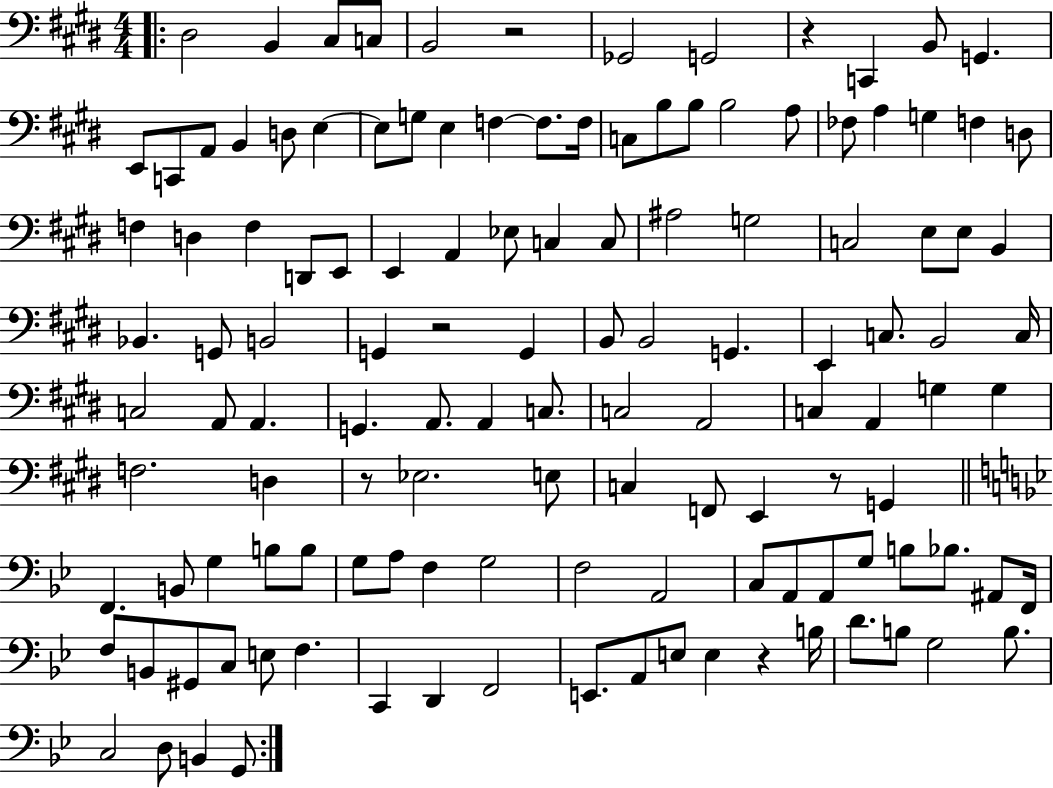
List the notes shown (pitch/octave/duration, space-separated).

D#3/h B2/q C#3/e C3/e B2/h R/h Gb2/h G2/h R/q C2/q B2/e G2/q. E2/e C2/e A2/e B2/q D3/e E3/q E3/e G3/e E3/q F3/q F3/e. F3/s C3/e B3/e B3/e B3/h A3/e Fb3/e A3/q G3/q F3/q D3/e F3/q D3/q F3/q D2/e E2/e E2/q A2/q Eb3/e C3/q C3/e A#3/h G3/h C3/h E3/e E3/e B2/q Bb2/q. G2/e B2/h G2/q R/h G2/q B2/e B2/h G2/q. E2/q C3/e. B2/h C3/s C3/h A2/e A2/q. G2/q. A2/e. A2/q C3/e. C3/h A2/h C3/q A2/q G3/q G3/q F3/h. D3/q R/e Eb3/h. E3/e C3/q F2/e E2/q R/e G2/q F2/q. B2/e G3/q B3/e B3/e G3/e A3/e F3/q G3/h F3/h A2/h C3/e A2/e A2/e G3/e B3/e Bb3/e. A#2/e F2/s F3/e B2/e G#2/e C3/e E3/e F3/q. C2/q D2/q F2/h E2/e. A2/e E3/e E3/q R/q B3/s D4/e. B3/e G3/h B3/e. C3/h D3/e B2/q G2/e